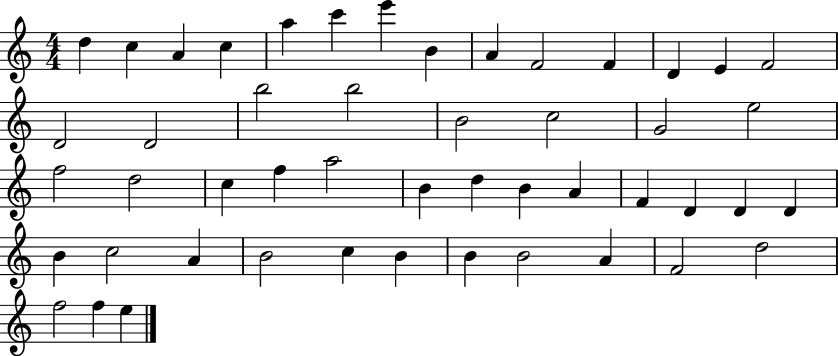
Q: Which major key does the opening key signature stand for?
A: C major